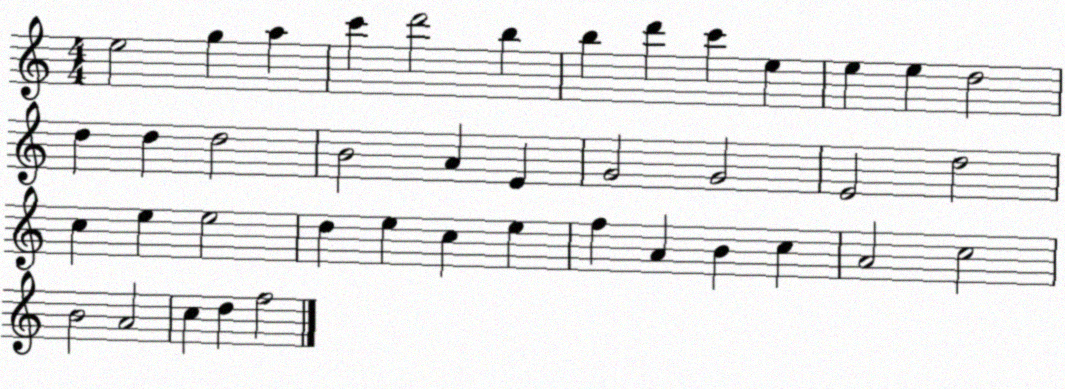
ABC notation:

X:1
T:
M:4/4
L:1/8
K:C
e4 g2 a2 | c'2 d'4 b2 | b2 d'2 c'2 e2 | e2 e2 d4 |
d2 d2 d4 | B4 A2 E2 | G4 G4 | E4 d4 |
c2 e2 e4 | d2 e2 c2 e2 | f2 A2 B2 c2 | A4 c4 |
B4 A4 | c2 d2 f4 |]